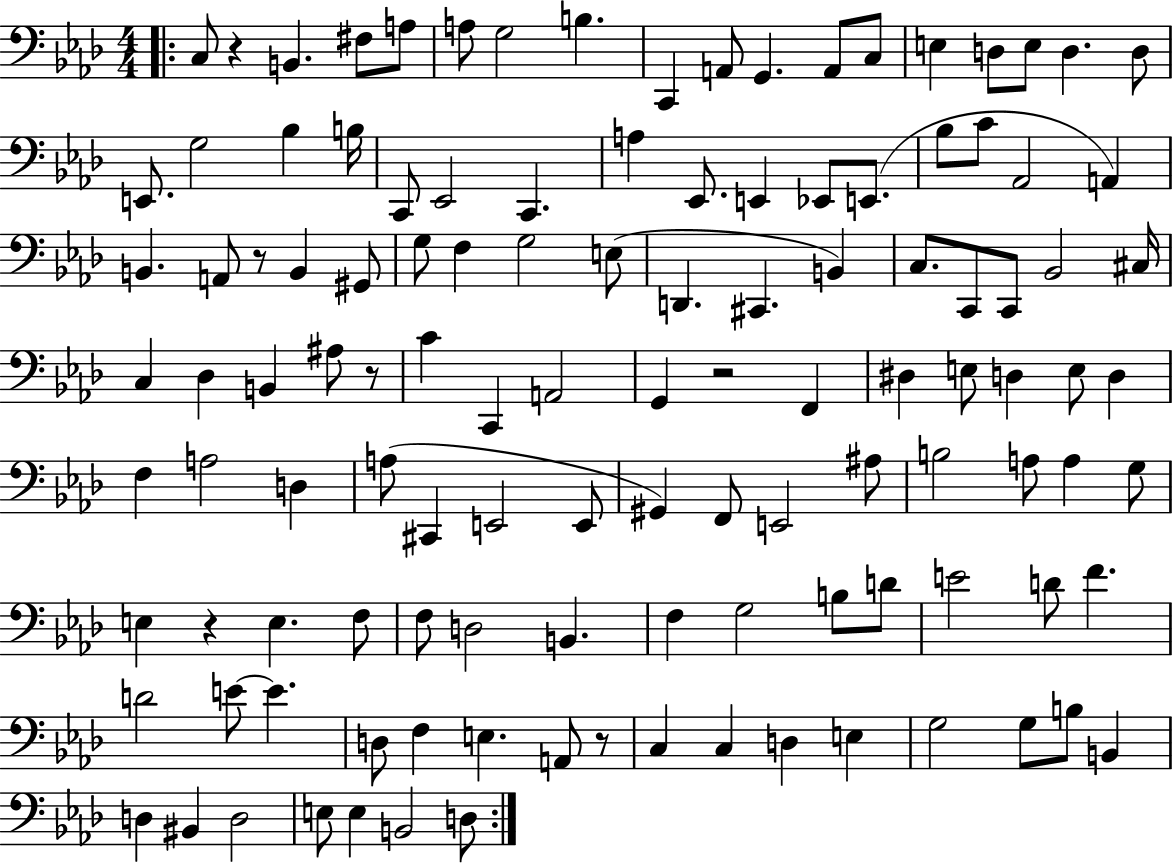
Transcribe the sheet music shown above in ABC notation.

X:1
T:
M:4/4
L:1/8
K:Ab clef=bass
|: C, z2 =B,,3 ^F, =A, | =A, G,4 =B,3 | C,,2 =A,, G,,3 =A,, C, | =E,2 =D, =E, =D,3 =D, |
=E,,3/2 G,4 B,2 =B,/2 | C,, E,,4 C,,3 | =A,2 E,,3/2 =E,,2 _E,, (=E,,3/2 | B, C A,,4 =A,,2) |
=B,,3 =A,, z =B,,2 ^G,, | G, F,2 G,4 (=E, | =D,,3 ^C,,3 =B,,2) | C,3/2 C,, C,, B,,4 ^C,/2 |
C,2 D,2 =B,,2 ^A, z | C2 C,,2 =A,,4 | G,,2 z4 F,,2 | ^D,2 =E, =D,2 =E, =D,2 |
F,2 =A,4 =D,2 | (=A, ^C,,2 =E,,4 =E,, | ^G,,2) F,, =E,,4 ^A, | =B,4 =A, =A,2 G, |
=E,2 z2 =E,3 F, | F, =D,4 =B,,3 | F,2 G,4 =B, =D | =E4 =D F3 |
=D4 =E- =E3 | =D, F,2 =E,3 =A,, z | C,2 C,2 =D,2 =E,2 | G,4 G, =B, =B,,2 |
=D,2 ^B,,2 =D,4 | =E, =E,2 =B,,4 =D, :|